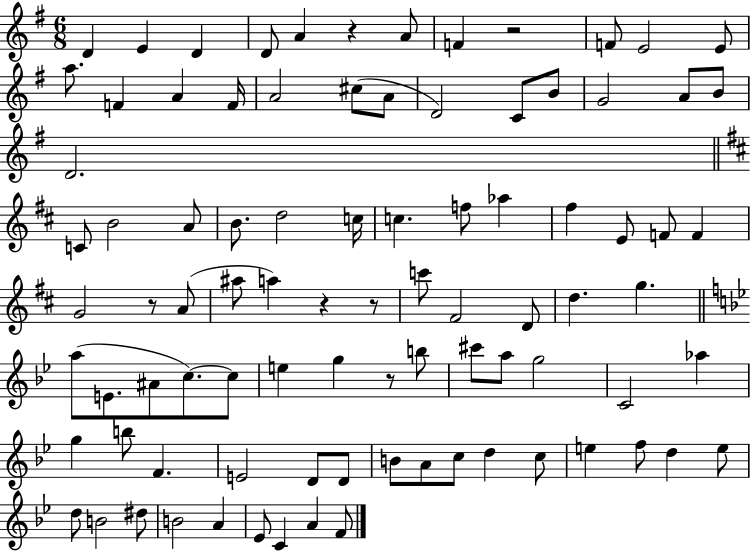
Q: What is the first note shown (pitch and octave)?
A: D4